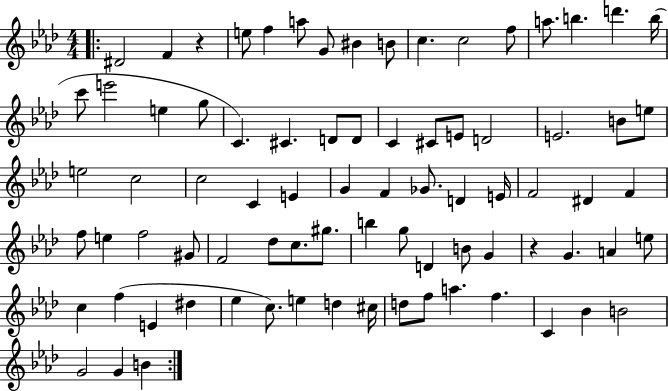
X:1
T:
M:4/4
L:1/8
K:Ab
|: ^D4 F2 z2 | =e f2 =a G ^B2 =B | c3 c4 f | =a3/2 =b3 =d'3 (=b/2 |
c' =e'4 =e2 g | C3) ^C3 =D =D | C2 ^C =E =D4 | =E6 =B =e |
=e4 c4 | c4 C2 =E2 | G2 F2 _G3/2 =D2 =E/2 | F4 ^D2 F2 |
f =e2 f4 ^G | F4 d c3/2 ^g3/2 | =b2 g =D2 =B G2 | z2 G3 =A2 =e |
c2 (f2 =E2 ^d2 | e2 c3/2) =e2 =d2 ^c/2 | =d f =a3 f3 | C2 B2 =B4 |
G4 G2 =B2 :|